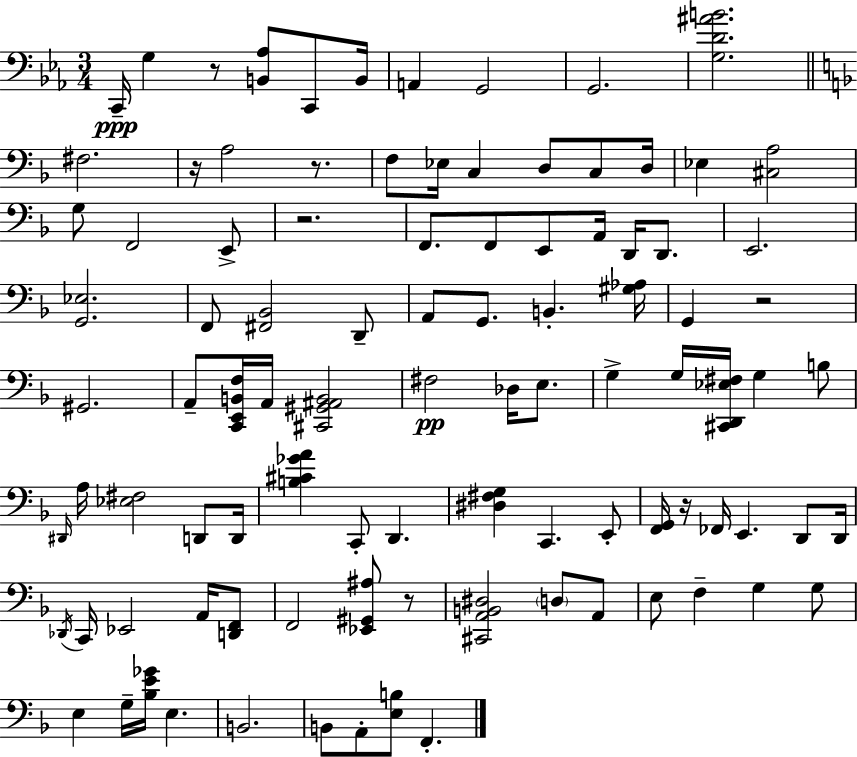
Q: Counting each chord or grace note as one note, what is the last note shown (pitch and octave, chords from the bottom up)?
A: F2